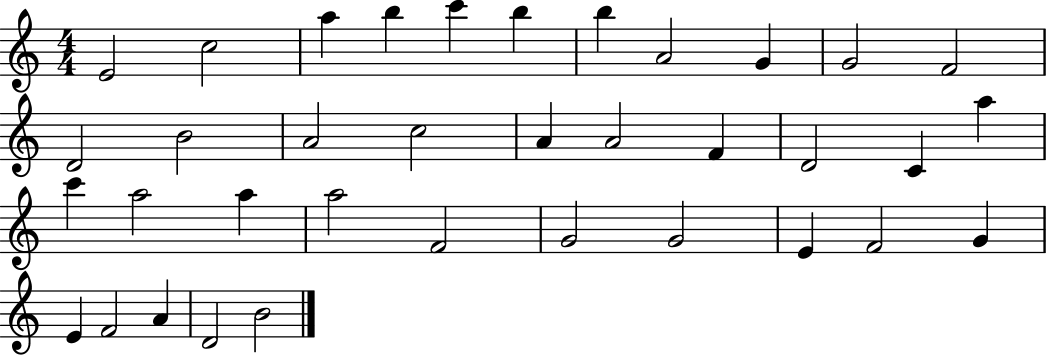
E4/h C5/h A5/q B5/q C6/q B5/q B5/q A4/h G4/q G4/h F4/h D4/h B4/h A4/h C5/h A4/q A4/h F4/q D4/h C4/q A5/q C6/q A5/h A5/q A5/h F4/h G4/h G4/h E4/q F4/h G4/q E4/q F4/h A4/q D4/h B4/h